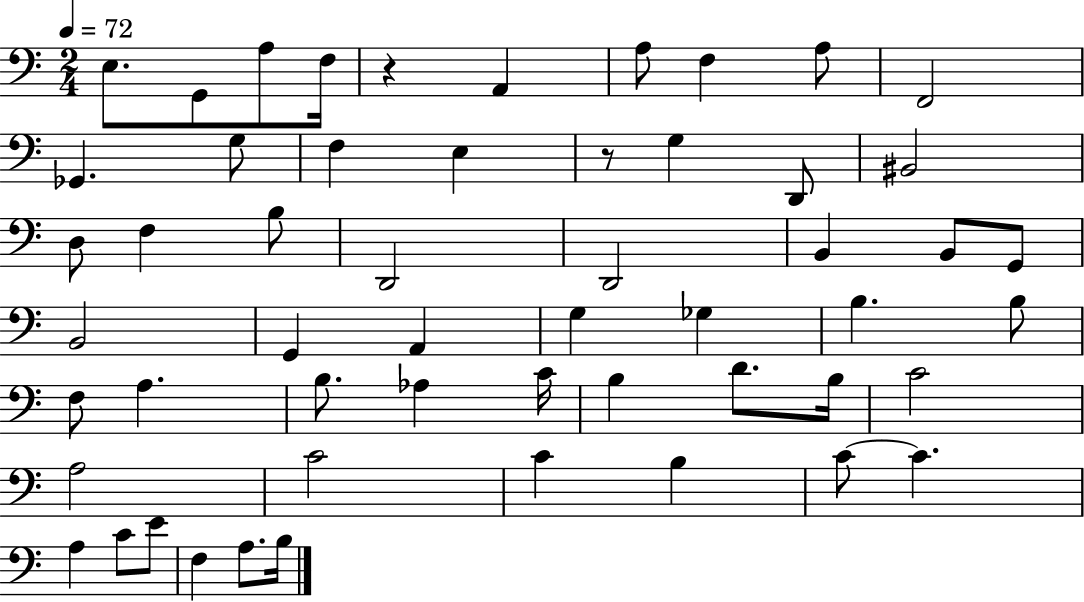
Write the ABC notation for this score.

X:1
T:
M:2/4
L:1/8
Q:1/4=72
K:C clef=bass
E,3/2 G,, A, F,/2 | z2 A,,2 | A, F,2 A, | F,,4 |
_G,,3 =G, | F,2 E,2 | z G,2 D,, | ^B,,4 |
D, F,2 B, | D,,4 | D,,4 | B,,2 B,, G,, |
B,,4 | G,,2 A,,2 | G,2 _G,2 | B,3 B, |
F, A,3 | B,3/2 _A,2 C/2 | B,2 D3/2 B,/2 | C4 |
A,4 | C4 | C2 B,2 | C- C3 |
A,2 C E | F,2 A,3/2 B,/2 |]